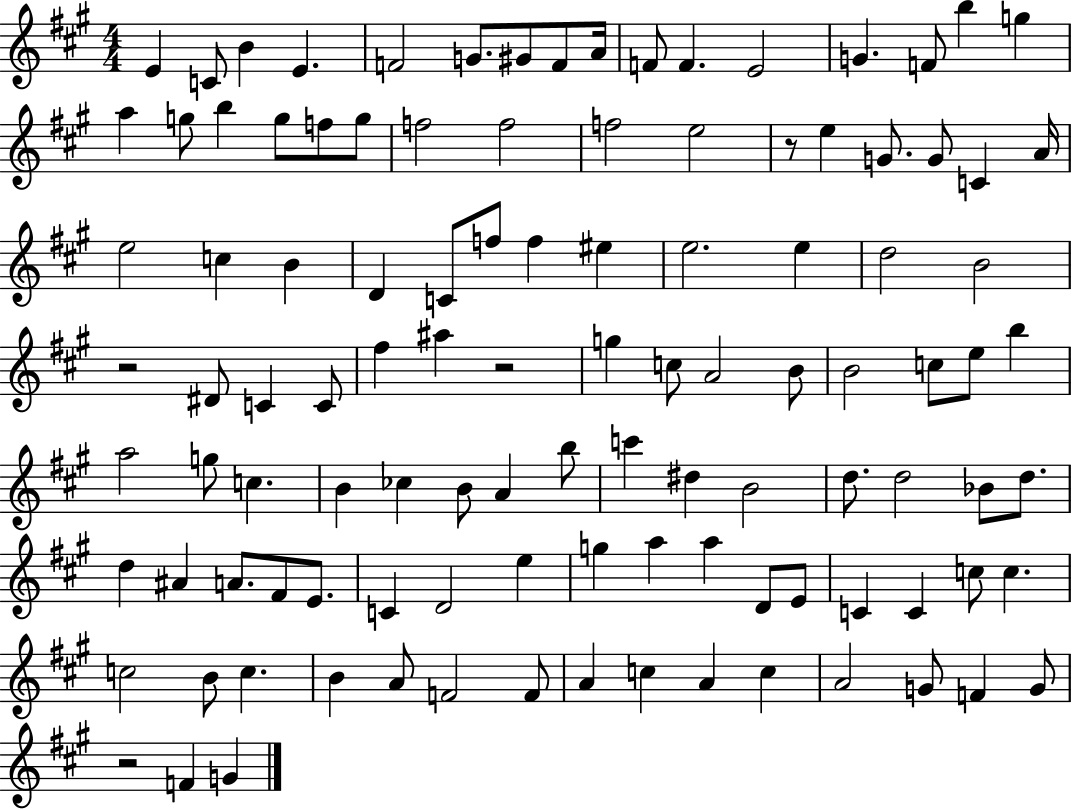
E4/q C4/e B4/q E4/q. F4/h G4/e. G#4/e F4/e A4/s F4/e F4/q. E4/h G4/q. F4/e B5/q G5/q A5/q G5/e B5/q G5/e F5/e G5/e F5/h F5/h F5/h E5/h R/e E5/q G4/e. G4/e C4/q A4/s E5/h C5/q B4/q D4/q C4/e F5/e F5/q E#5/q E5/h. E5/q D5/h B4/h R/h D#4/e C4/q C4/e F#5/q A#5/q R/h G5/q C5/e A4/h B4/e B4/h C5/e E5/e B5/q A5/h G5/e C5/q. B4/q Cb5/q B4/e A4/q B5/e C6/q D#5/q B4/h D5/e. D5/h Bb4/e D5/e. D5/q A#4/q A4/e. F#4/e E4/e. C4/q D4/h E5/q G5/q A5/q A5/q D4/e E4/e C4/q C4/q C5/e C5/q. C5/h B4/e C5/q. B4/q A4/e F4/h F4/e A4/q C5/q A4/q C5/q A4/h G4/e F4/q G4/e R/h F4/q G4/q